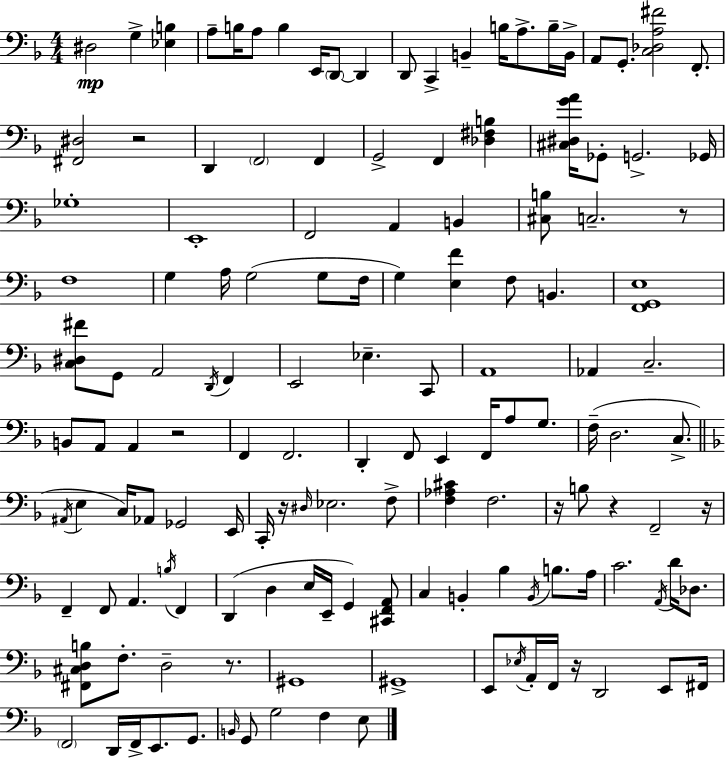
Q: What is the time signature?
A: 4/4